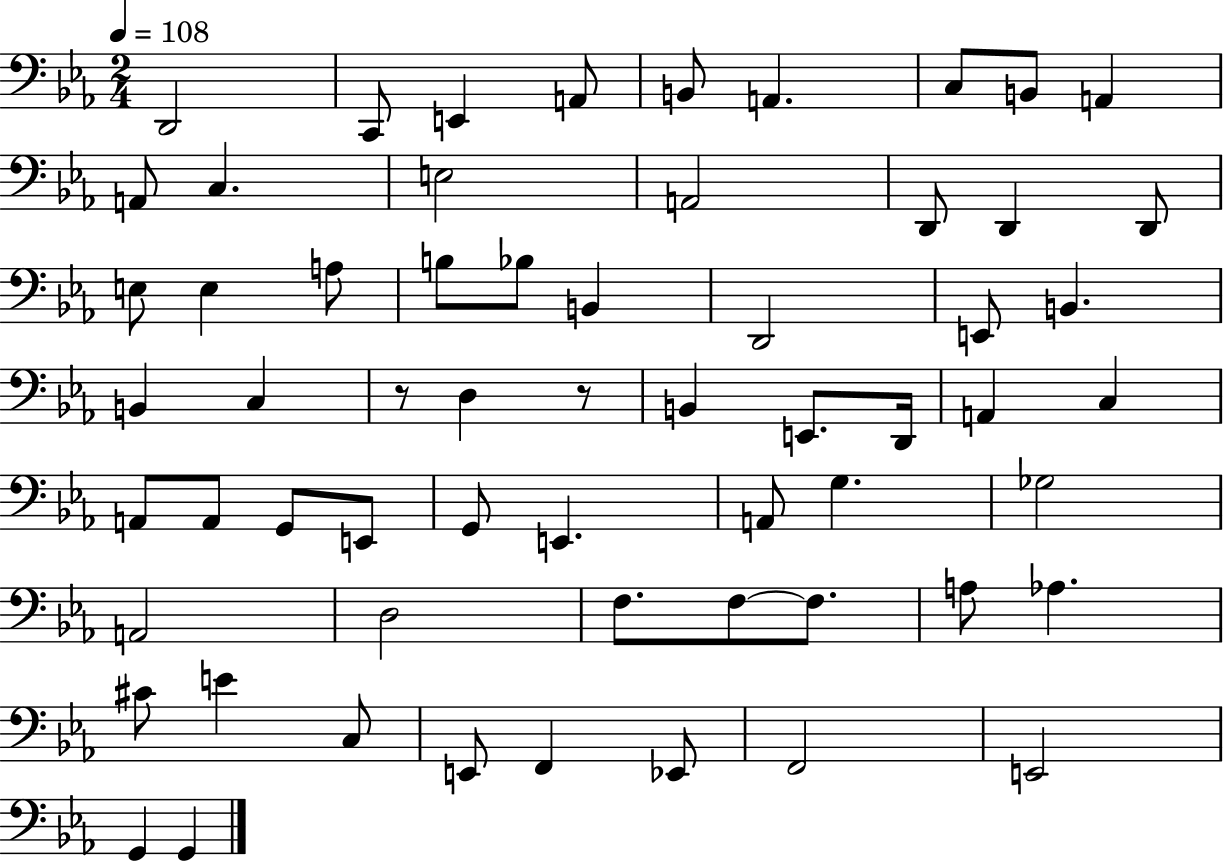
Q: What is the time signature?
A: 2/4